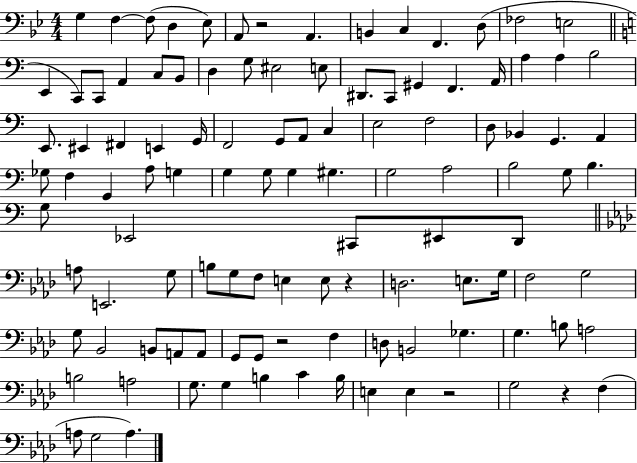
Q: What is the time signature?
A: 4/4